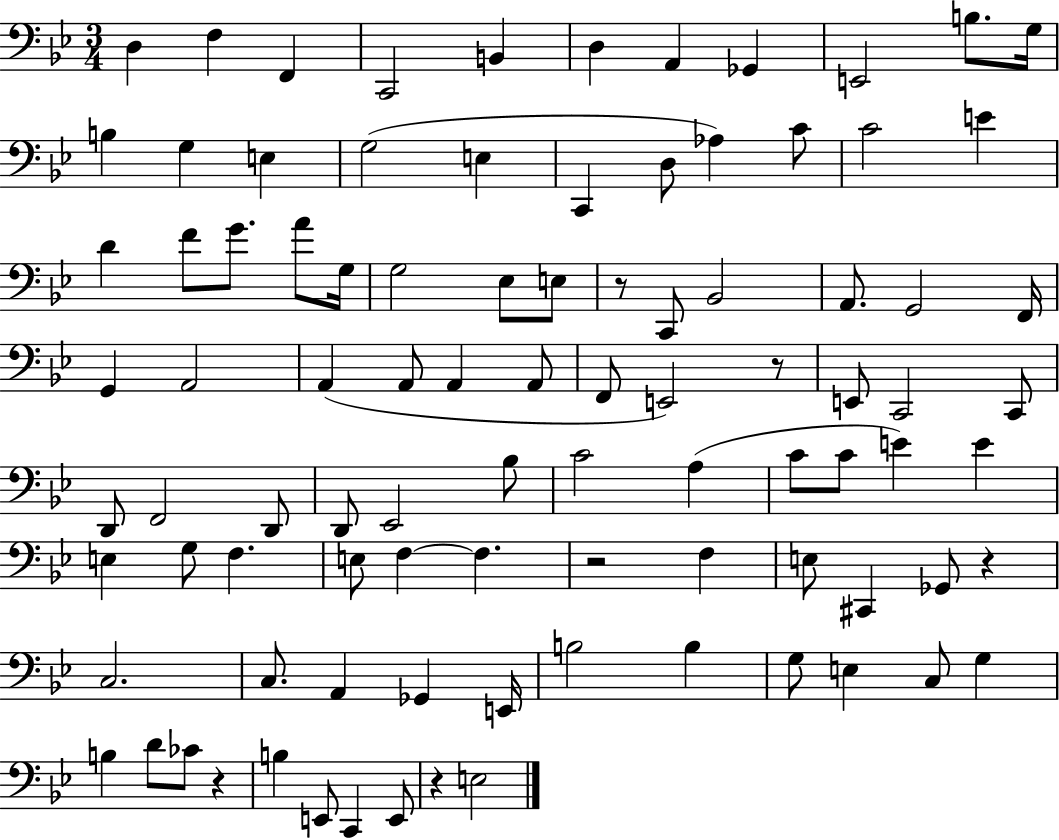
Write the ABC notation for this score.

X:1
T:
M:3/4
L:1/8
K:Bb clef=bass
D,2 F,2 F,,2 | C,,4 =B,,2 | D,2 A,,2 _G,,2 | =E,,4 =B,3/2 G,/2 |
=B,2 G,2 =E,2 | (G,4 =E,2 | C,,2 D, _A,2) C | C4 =E2 |
D2 F G3/2 A G,/2 | G,4 E, =E, | z C,, B,,4 | A,,3/2 G,,4 F,,/2 |
G,,2 A,,4 | (A,,2 A,, A,,2 A,, | F,, =E,,4) z | =E,, C,,4 C,, |
D,, F,,4 D,, | D,, E,,4 B, | C4 (A,2 | C C =E2) =E2 |
=E,2 G, F,3 | =E, F,2- F,3 | z4 F,2 | =E, ^C,,2 _G,, z2 |
C,6 | C,3/2 A,,2 _G,,2 =E,,/2 | =B,4 =B,2 | G, =E,2 C, G,2 |
=B,2 D _C z2 | =B,2 =E,, C,,2 =E,, | z2 =E,4 |]